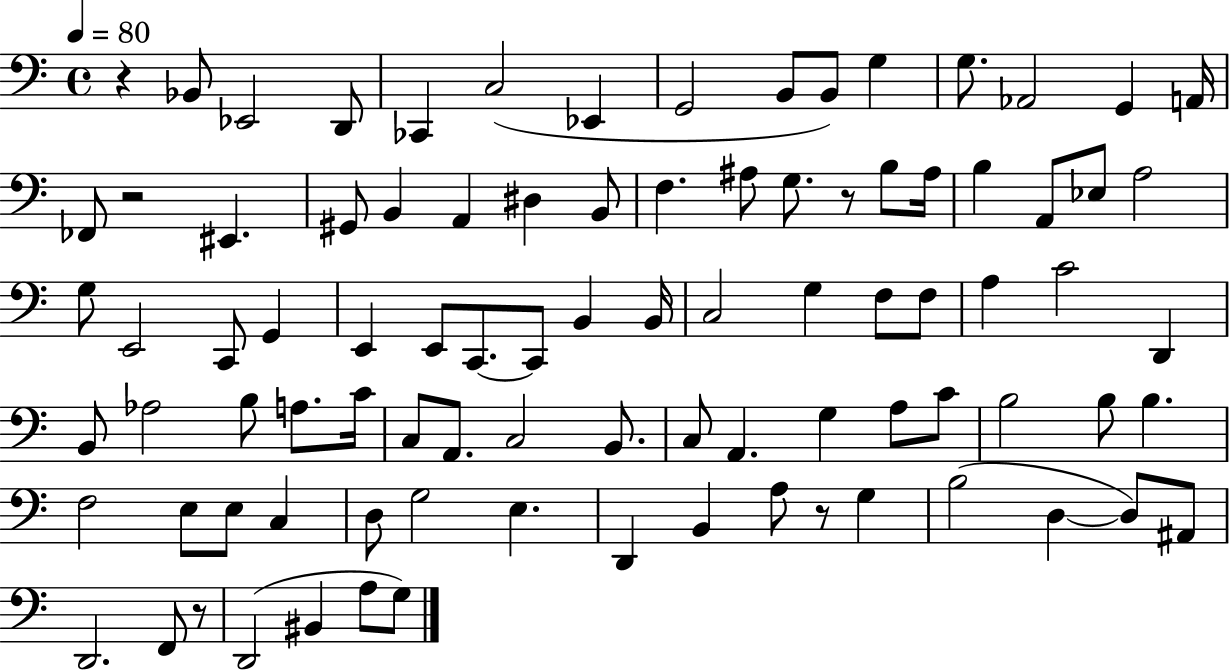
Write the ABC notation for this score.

X:1
T:
M:C
L:1/8
Q:1/4=80
K:C clef=bass
z2 _B,, _E,,4 D,, | _C,,2 (=C,4 _E,,2 | G,,4 B,, B,,) G,2 | G,3/2 _A,,4 G,,2 =A,,/2 |
_F,, z4 ^E,,3 | ^G,, B,,2 A,,2 ^D,2 B,, | F,3 ^A, G,3/2 z B, ^A,/2 | B,2 A,, _E, A,4 |
G, E,,4 C,, G,,2 | E,,2 E,, C,,3/2- C,, B,,2 B,,/2 | C,4 G,2 F, F, | A,2 C4 D,,2 |
B,, _A,4 B, =A,3/2 C/2 | C, A,,3/2 C,4 B,,3/2 | C, A,,3 G,2 A, C | B,4 B, B,3 |
F,4 E, E, C,2 | D, G,4 E,3 | D,,2 B,,2 A, z G,2 | (B,4 D,2- D,) ^A,, |
D,,6 F,, z | (D,,4 ^B,,2 A, G,) |]